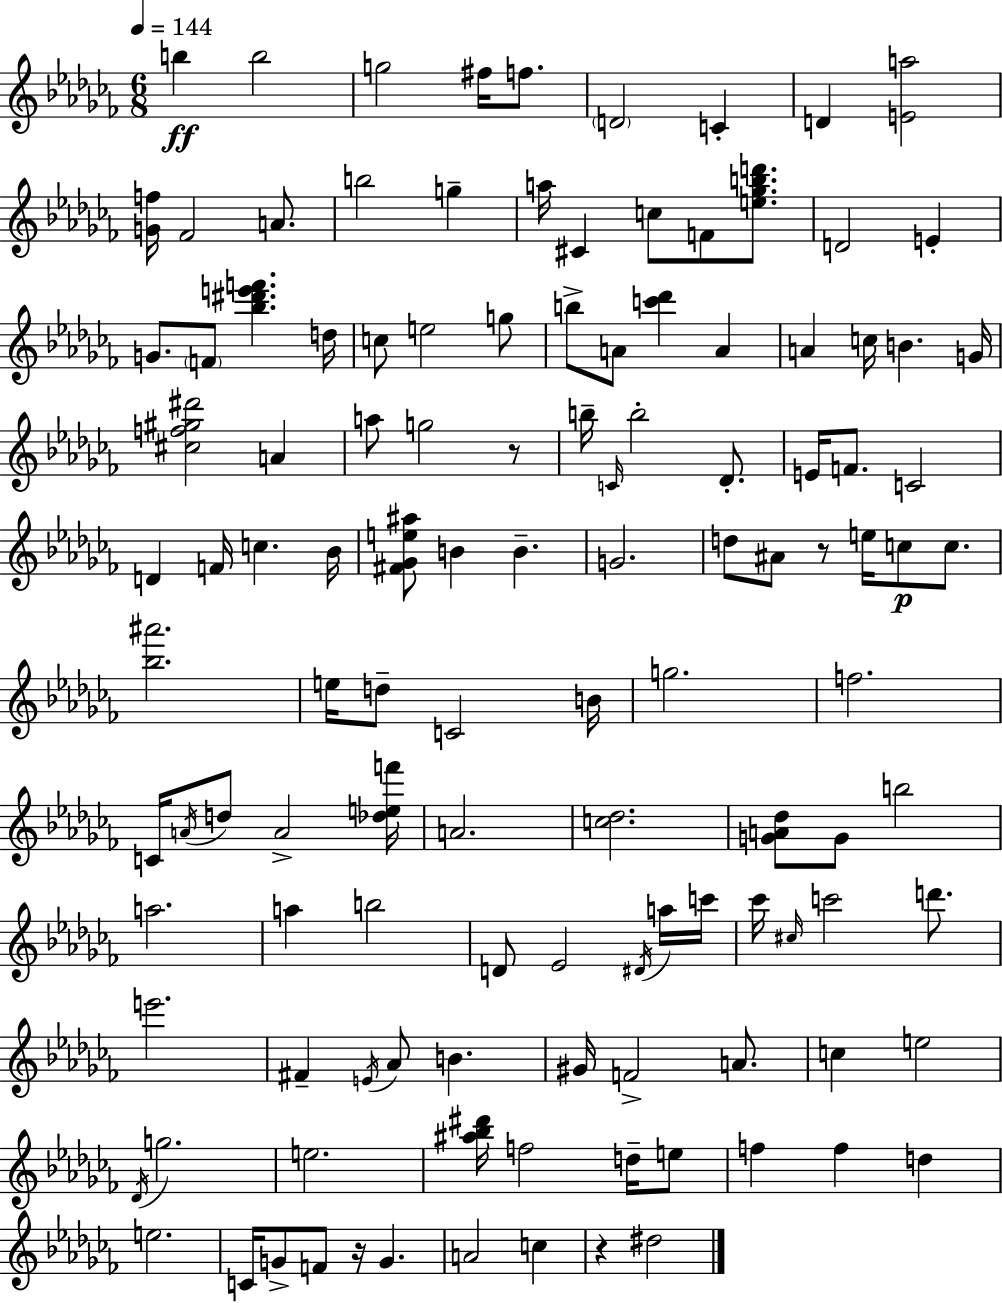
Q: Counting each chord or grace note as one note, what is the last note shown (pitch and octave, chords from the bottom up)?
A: D#5